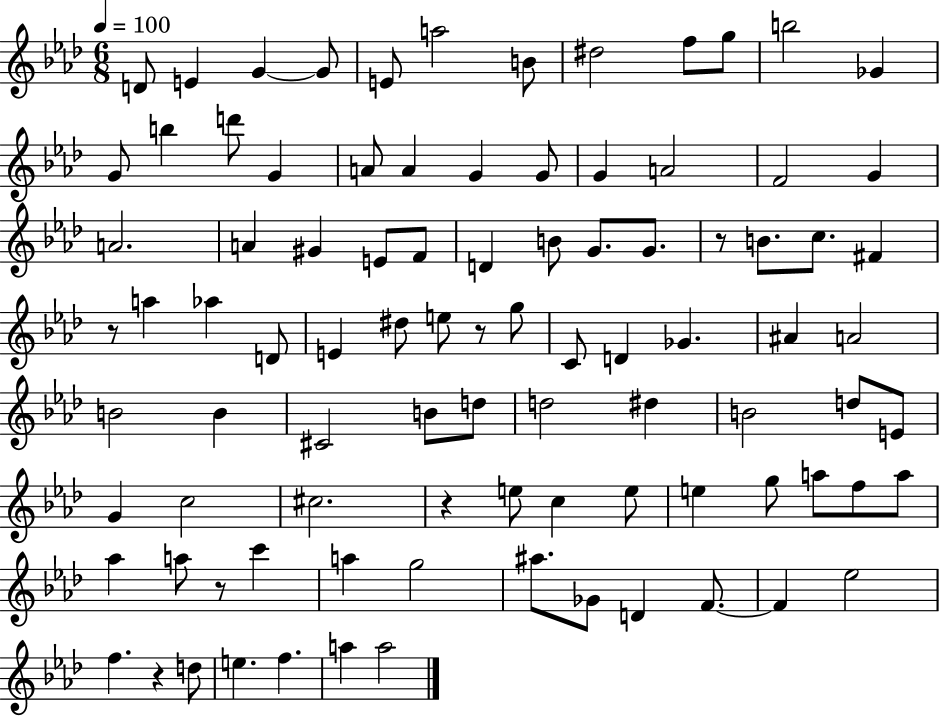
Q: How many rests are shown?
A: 6